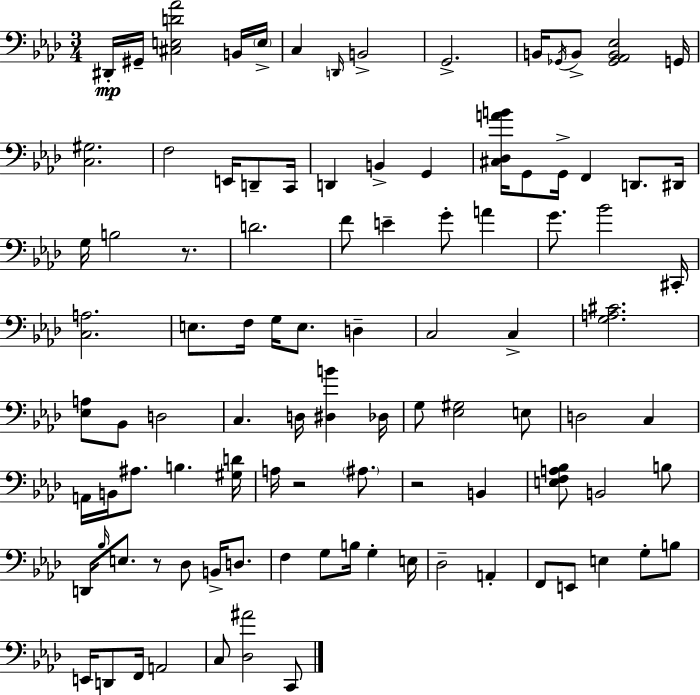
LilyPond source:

{
  \clef bass
  \numericTimeSignature
  \time 3/4
  \key f \minor
  dis,16-.\mp gis,16-- <cis e d' aes'>2 b,16 \parenthesize e16-> | c4 \grace { d,16 } b,2-> | g,2.-> | b,16 \acciaccatura { ges,16 } b,8-> <ges, aes, b, ees>2 g,16 | \break <c gis>2. | f2 e,16 d,8-- c,16 | d,4 b,4-> g,4 | <cis des a' b'>16 g,8 g,16-> f,4 d,8. dis,16 | \break g16 b2 r8. | d'2. | f'8 e'4-- g'8-. a'4 | g'8. bes'2 cis,16-. | \break <c a>2. | e8. f16 g16 e8. d4-- | c2 c4-> | <g a cis'>2. | \break <ees a>8 bes,8 d2 | c4. d16 <dis b'>4 des16 | g8 <ees gis>2 e8 | d2 c4 | \break a,16 b,16 ais8. b4. <gis d'>16 | a16 r2 \parenthesize ais8. | r2 b,4 | <e f a bes>8 b,2 b8 | \break d,16 \grace { bes16 } e8. r8 des8 b,16-> d8. | f4 g8 b16 g4-. e16 | des2-- a,4-. | f,8 e,8 e4 g8-. b8 | \break e,16 d,8 f,16 a,2 | c8 <des ais'>2 c,8 | \bar "|."
}